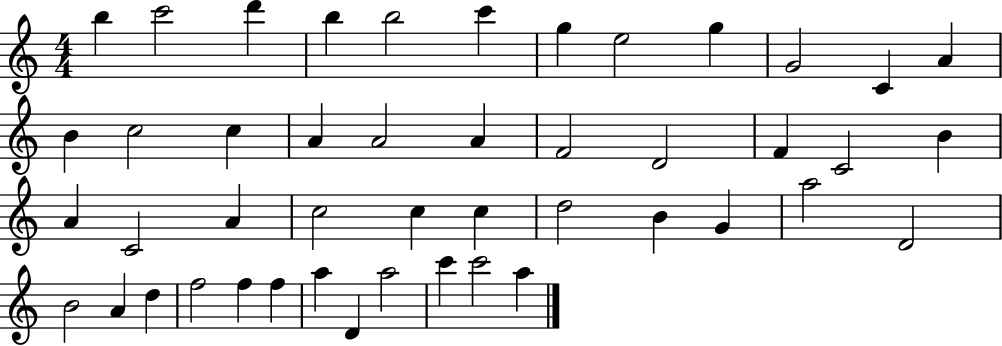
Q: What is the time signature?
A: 4/4